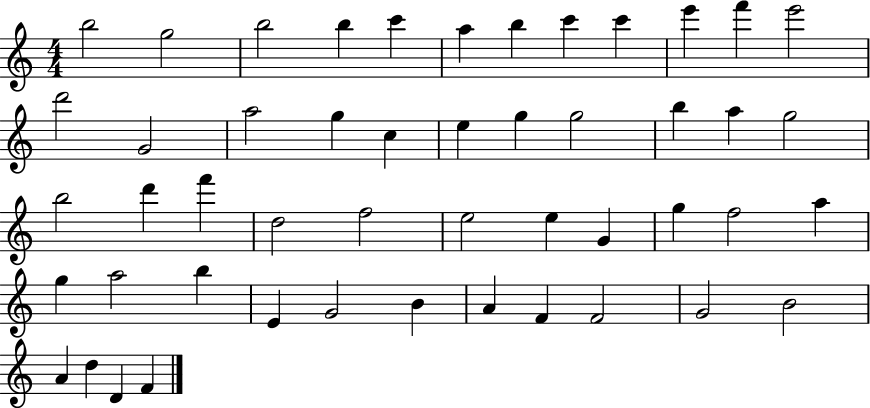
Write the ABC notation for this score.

X:1
T:
M:4/4
L:1/8
K:C
b4 g4 | b4 b2 c'2 | a2 b2 c'2 c'2 | e'2 f'2 e'4 |
d'4 G4 | a4 g2 c2 | e2 g2 g4 | b2 a2 g4 |
b4 d'2 f'2 | d4 f4 | e4 e2 G2 | g2 f4 a2 |
g2 a4 b2 | E2 G4 B2 | A2 F2 F4 | G4 B4 |
A2 d2 D2 F2 |]